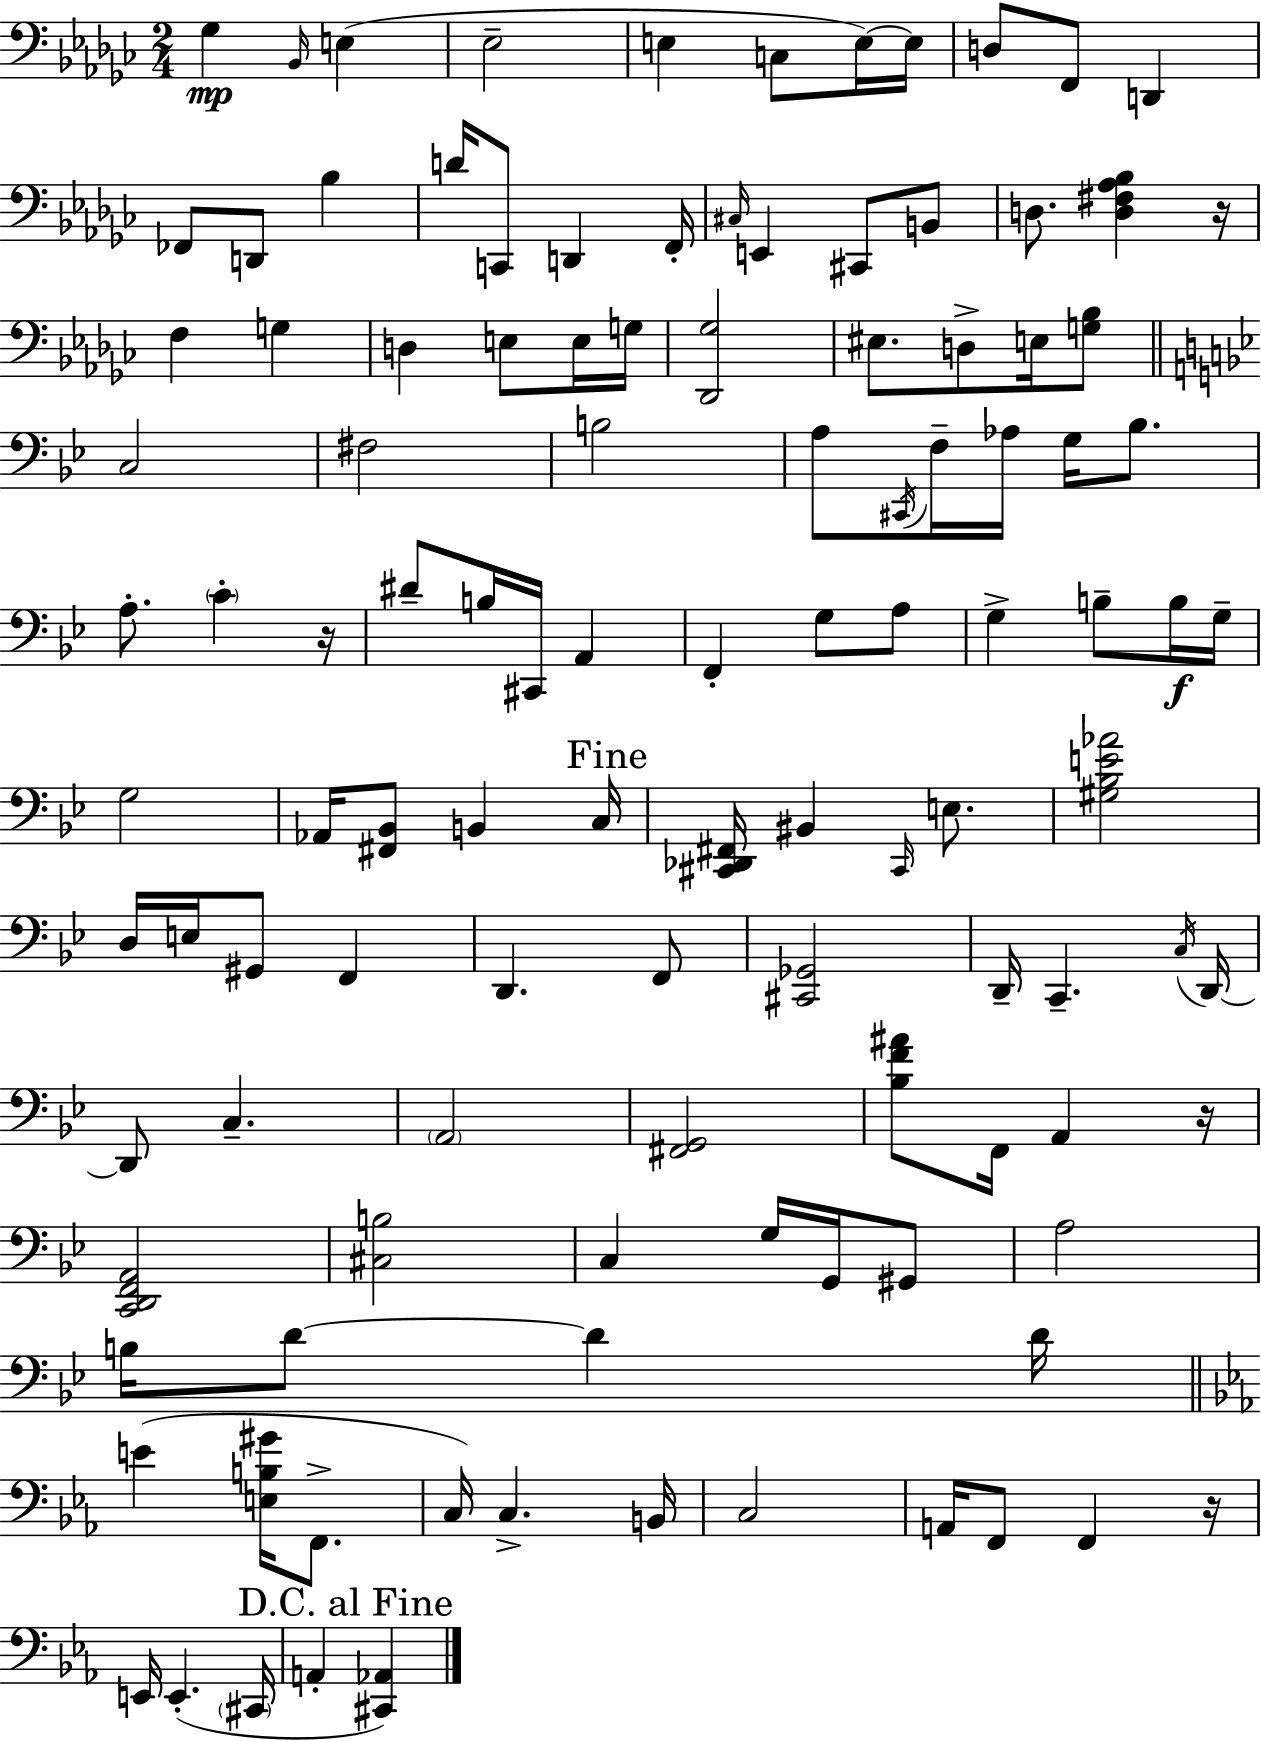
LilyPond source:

{
  \clef bass
  \numericTimeSignature
  \time 2/4
  \key ees \minor
  ges4\mp \grace { bes,16 }( e4 | ees2-- | e4 c8 e16~) e16 | d8 f,8 d,4 | \break fes,8 d,8 bes4 | d'16 c,8 d,4 f,16-. | \grace { cis16 } e,4 cis,8 b,8 | d8. <d fis aes bes>4 r16 | \break f4 g4 | d4 e8 e16 g16 | <des, ges>2 | eis8. d8-> e16 <g bes>8 | \break \bar "||" \break \key bes \major c2 | fis2 | b2 | a8 \acciaccatura { cis,16 } f16-- aes16 g16 bes8. | \break a8.-. \parenthesize c'4-. r16 | dis'8-- b16 cis,16 a,4 | f,4-. g8 a8 | g4-> b8-- b16\f g16-- | \break g2 | aes,16 <fis, bes,>8 b,4 c16 | \once \override Score.RehearsalMark.break-visibility = #begin-of-line-invisible \once \override Score.RehearsalMark.self-alignment-X = #RIGHT \mark "Fine" <cis, des, fis,>16 bis,4 \grace { cis,16 } e8. | <gis bes e' aes'>2 | \break d16 e16 gis,8 f,4 | d,4. f,8 | <cis, ges,>2 | d,16-- c,4.-- \acciaccatura { c16 } d,16~ | \break d,8 c4.-- | \parenthesize a,2 | <fis, g,>2 | <bes f' ais'>8 f,16 a,4 r16 | \break <c, d, f, a,>2 | <cis b>2 | c4 g16 g,16 gis,8 | a2 | \break b16 d'8~ d'4 d'16 | \bar "||" \break \key ees \major e'4( <e b gis'>16 f,8.-> | c16) c4.-> b,16 | c2 | a,16 f,8 f,4 r16 | \break e,16 e,4.-.( \parenthesize cis,16 | a,4-. <cis, aes,>4) | \once \override Score.RehearsalMark.break-visibility = #begin-of-line-invisible \once \override Score.RehearsalMark.self-alignment-X = #RIGHT \mark "D.C. al Fine" \bar "|."
}